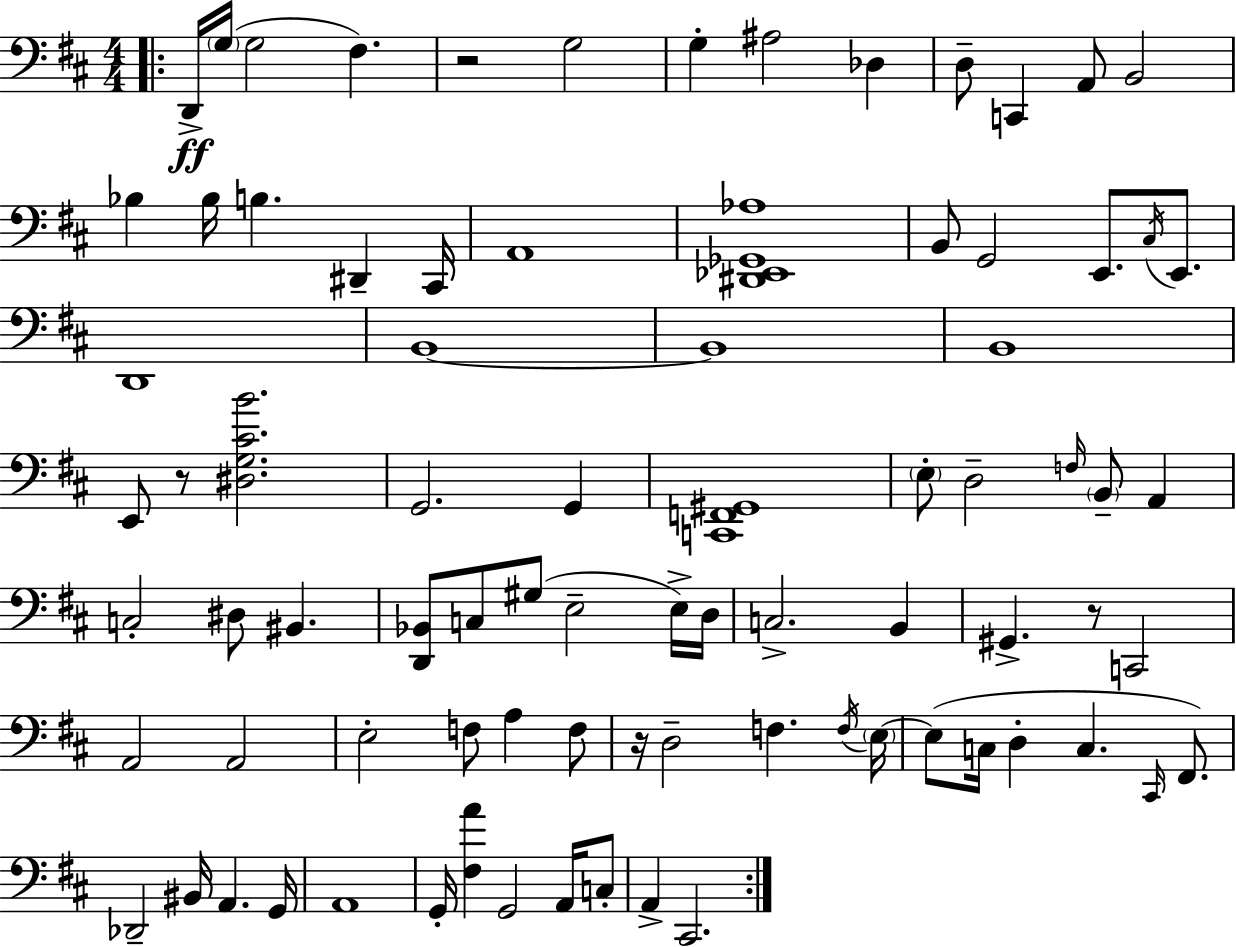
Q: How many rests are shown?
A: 4